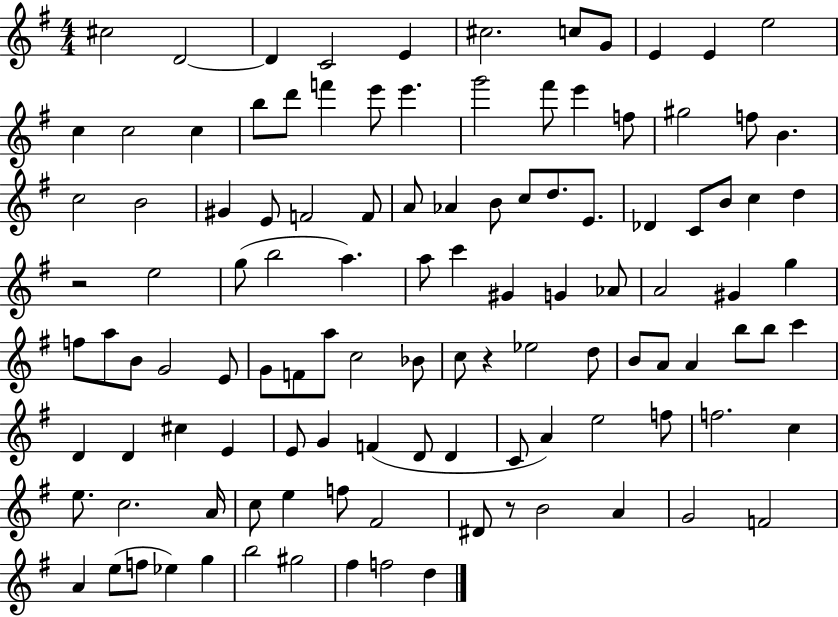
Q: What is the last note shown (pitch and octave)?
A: D5